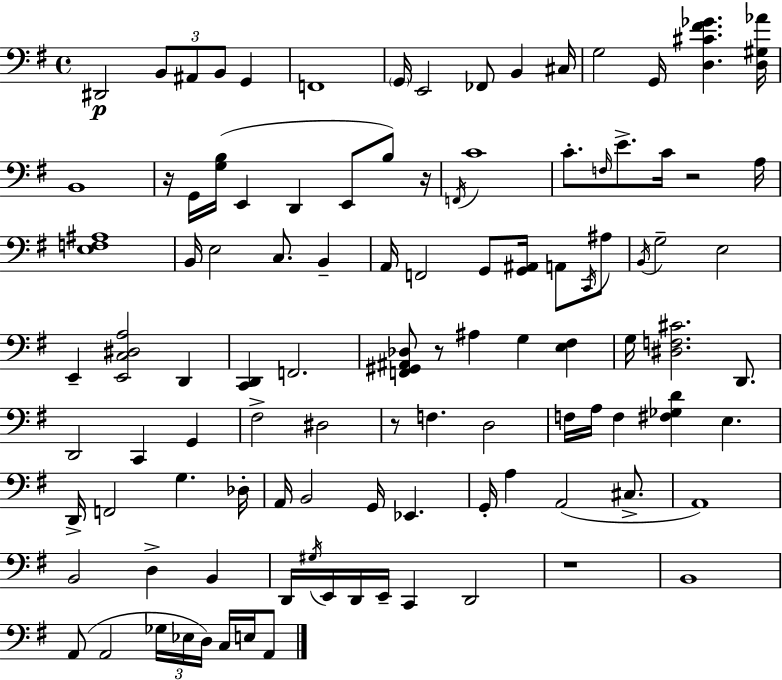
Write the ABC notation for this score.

X:1
T:
M:C
L:1/8
K:G clef=bass
!p!^D,,4 (3B,, ^A,, B,, G,,2 | =F,,8 | G,,/2 E,,4 _F,, B,,2 ^C,/2 | G,4 G,,/2 [D,^CF_G]3 [D,^G,_A]/2 |
B,,8 | z/2 G,,/2 ([G,B,]/2 E,,2 D,,2 E,, B,) z/2 | {/=F,,/2} C8 | .C3/2 {=F,/2} !accent!E3/2 C/2 z4 A,/2 |
[E,=F,^A,]8 | B,,/2 E,4 C,3/2 !tenuto!B,,2 | A,,/2 =F,,4 G,, [G,,^A,,]/2 =A,, {/C,,/2} ^A, | {/B,,/2} !tenuto!G,4 E,4 |
!tenuto!E,,2 [E,,C,^D,A,]4 =D,,2 | [C,,D,,]2 =F,,6 | [=F,,^G,,^A,,_D,] z ^A,2 =G,2 [E,^F,]2 | G,/2 [^D,=F,^C]6 =D,,3/2 |
D,,4 C,,2 G,,2 | !accent!F,4 ^D,4 | z =F,3 D,4 | =F,/2 A,/2 =F,2 [^F,_G,D]2 E,3 |
!accent!D,,/2 =F,,4 G,3 ._D,/2 | A,,/2 B,,4 G,,/2 _E,,3 | .G,,/2 A,2 (A,,4 !accent!^C,3/2 | A,,8) |
B,,4 !accent!D,2 B,,2 | D,,/2 {/^G,/2} E,,/2 D,,/2 !tenuto!E,,/2 C,,2 D,,4 | z8 | B,,8 |
(A,, A,,4 (3_G,/2 _E,/2 D,/2) C,/2 =E,/2 A,, |]